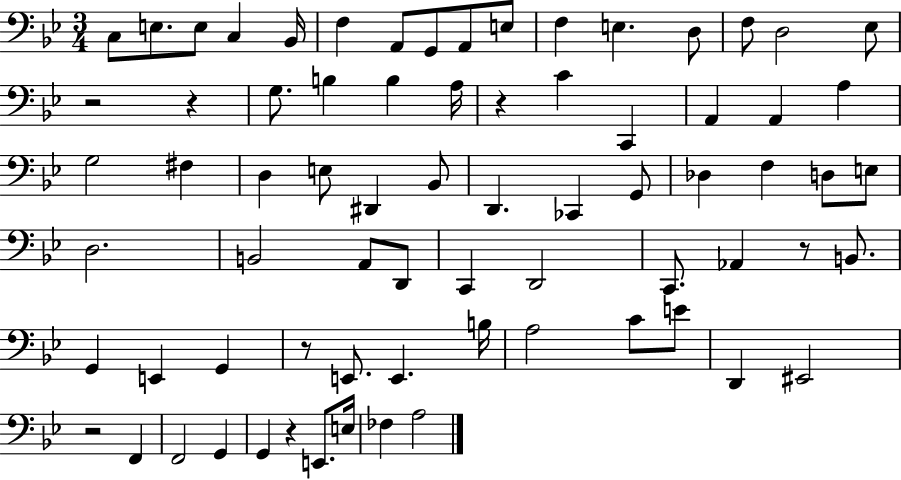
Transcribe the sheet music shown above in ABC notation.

X:1
T:
M:3/4
L:1/8
K:Bb clef=bass
C, =E,3/2 =E, C,2 B,,/2 | F,2 A,, G,, A,, =E, | F,2 =E,3 D, | F, D,4 E, |
z4 z2 | G,3/2 =B,2 =B,2 A,/2 | z2 C2 C,,2 | A,,2 A,,2 A,2 |
G,4 ^F,2 | D,2 =E, ^D,,2 B,, | D,,3 _C,,2 G,, | _D,2 F,2 =D, =E, |
D,6 | =B,,4 A,, D,, | C,,2 D,,4 | C,,3/2 _A,,2 z =B,,3/2 |
G,,2 =E,,2 G,,2 | z =E,,3/2 =E,,3 =B,/2 | A,4 C =E | D,,2 ^E,,4 |
z4 F,,2 | F,,4 G,,2 | G,,2 z2 =E,,3/2 =E,/2 | _F,2 A,4 |]